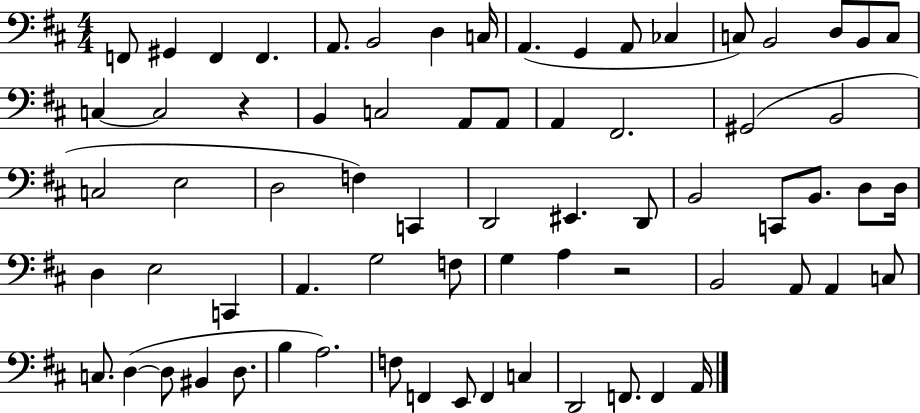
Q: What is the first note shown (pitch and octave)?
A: F2